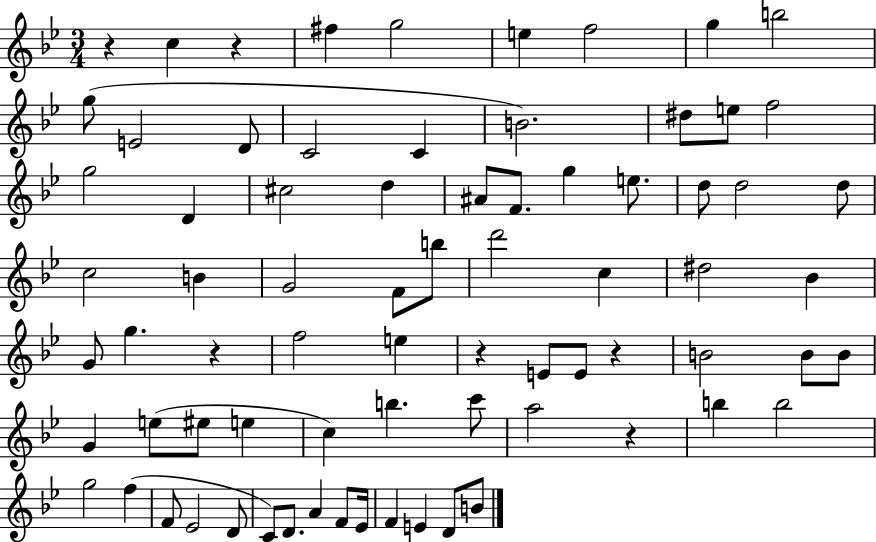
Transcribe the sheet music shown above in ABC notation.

X:1
T:
M:3/4
L:1/8
K:Bb
z2 c2 z2 | ^f2 g4 | =e2 f4 | g2 =b4 |
(g =E4 D | C4 C2 | =B6) | ^d =e f4 |
g4 D2 | ^c4 d2 | ^A F3/2 g2 =e3/2 | d d4 d |
c4 =B2 | G4 F =b | d'4 c2 | ^d4 B2 |
G g3 z2 | f4 =e2 | z2 =E =E z2 | =B4 =B =B |
G2 (=e ^e =e2 | c2) =b3 c' | a4 z2 | =b2 =b4 |
g4 (f2 | F E4 D | C) D3/2 A2 F E/2 | F2 =E2 D =B |]